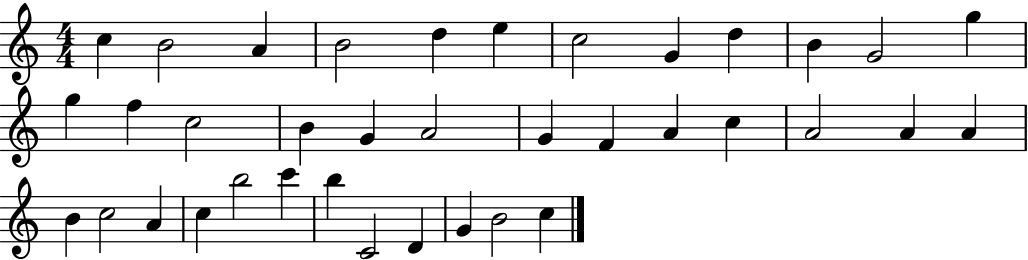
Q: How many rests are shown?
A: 0